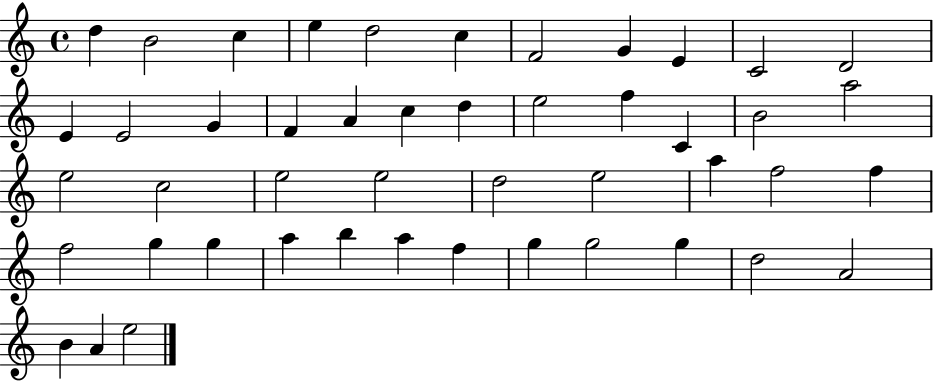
{
  \clef treble
  \time 4/4
  \defaultTimeSignature
  \key c \major
  d''4 b'2 c''4 | e''4 d''2 c''4 | f'2 g'4 e'4 | c'2 d'2 | \break e'4 e'2 g'4 | f'4 a'4 c''4 d''4 | e''2 f''4 c'4 | b'2 a''2 | \break e''2 c''2 | e''2 e''2 | d''2 e''2 | a''4 f''2 f''4 | \break f''2 g''4 g''4 | a''4 b''4 a''4 f''4 | g''4 g''2 g''4 | d''2 a'2 | \break b'4 a'4 e''2 | \bar "|."
}